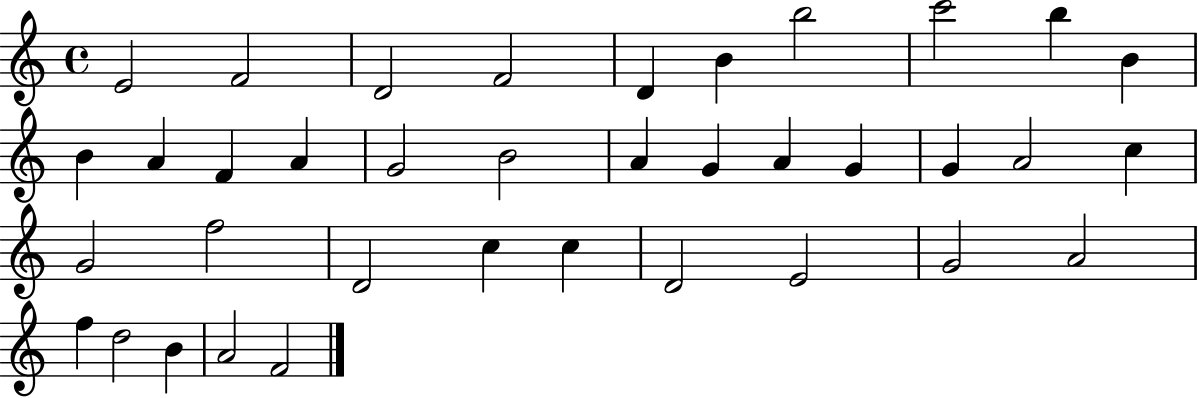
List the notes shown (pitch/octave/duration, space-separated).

E4/h F4/h D4/h F4/h D4/q B4/q B5/h C6/h B5/q B4/q B4/q A4/q F4/q A4/q G4/h B4/h A4/q G4/q A4/q G4/q G4/q A4/h C5/q G4/h F5/h D4/h C5/q C5/q D4/h E4/h G4/h A4/h F5/q D5/h B4/q A4/h F4/h